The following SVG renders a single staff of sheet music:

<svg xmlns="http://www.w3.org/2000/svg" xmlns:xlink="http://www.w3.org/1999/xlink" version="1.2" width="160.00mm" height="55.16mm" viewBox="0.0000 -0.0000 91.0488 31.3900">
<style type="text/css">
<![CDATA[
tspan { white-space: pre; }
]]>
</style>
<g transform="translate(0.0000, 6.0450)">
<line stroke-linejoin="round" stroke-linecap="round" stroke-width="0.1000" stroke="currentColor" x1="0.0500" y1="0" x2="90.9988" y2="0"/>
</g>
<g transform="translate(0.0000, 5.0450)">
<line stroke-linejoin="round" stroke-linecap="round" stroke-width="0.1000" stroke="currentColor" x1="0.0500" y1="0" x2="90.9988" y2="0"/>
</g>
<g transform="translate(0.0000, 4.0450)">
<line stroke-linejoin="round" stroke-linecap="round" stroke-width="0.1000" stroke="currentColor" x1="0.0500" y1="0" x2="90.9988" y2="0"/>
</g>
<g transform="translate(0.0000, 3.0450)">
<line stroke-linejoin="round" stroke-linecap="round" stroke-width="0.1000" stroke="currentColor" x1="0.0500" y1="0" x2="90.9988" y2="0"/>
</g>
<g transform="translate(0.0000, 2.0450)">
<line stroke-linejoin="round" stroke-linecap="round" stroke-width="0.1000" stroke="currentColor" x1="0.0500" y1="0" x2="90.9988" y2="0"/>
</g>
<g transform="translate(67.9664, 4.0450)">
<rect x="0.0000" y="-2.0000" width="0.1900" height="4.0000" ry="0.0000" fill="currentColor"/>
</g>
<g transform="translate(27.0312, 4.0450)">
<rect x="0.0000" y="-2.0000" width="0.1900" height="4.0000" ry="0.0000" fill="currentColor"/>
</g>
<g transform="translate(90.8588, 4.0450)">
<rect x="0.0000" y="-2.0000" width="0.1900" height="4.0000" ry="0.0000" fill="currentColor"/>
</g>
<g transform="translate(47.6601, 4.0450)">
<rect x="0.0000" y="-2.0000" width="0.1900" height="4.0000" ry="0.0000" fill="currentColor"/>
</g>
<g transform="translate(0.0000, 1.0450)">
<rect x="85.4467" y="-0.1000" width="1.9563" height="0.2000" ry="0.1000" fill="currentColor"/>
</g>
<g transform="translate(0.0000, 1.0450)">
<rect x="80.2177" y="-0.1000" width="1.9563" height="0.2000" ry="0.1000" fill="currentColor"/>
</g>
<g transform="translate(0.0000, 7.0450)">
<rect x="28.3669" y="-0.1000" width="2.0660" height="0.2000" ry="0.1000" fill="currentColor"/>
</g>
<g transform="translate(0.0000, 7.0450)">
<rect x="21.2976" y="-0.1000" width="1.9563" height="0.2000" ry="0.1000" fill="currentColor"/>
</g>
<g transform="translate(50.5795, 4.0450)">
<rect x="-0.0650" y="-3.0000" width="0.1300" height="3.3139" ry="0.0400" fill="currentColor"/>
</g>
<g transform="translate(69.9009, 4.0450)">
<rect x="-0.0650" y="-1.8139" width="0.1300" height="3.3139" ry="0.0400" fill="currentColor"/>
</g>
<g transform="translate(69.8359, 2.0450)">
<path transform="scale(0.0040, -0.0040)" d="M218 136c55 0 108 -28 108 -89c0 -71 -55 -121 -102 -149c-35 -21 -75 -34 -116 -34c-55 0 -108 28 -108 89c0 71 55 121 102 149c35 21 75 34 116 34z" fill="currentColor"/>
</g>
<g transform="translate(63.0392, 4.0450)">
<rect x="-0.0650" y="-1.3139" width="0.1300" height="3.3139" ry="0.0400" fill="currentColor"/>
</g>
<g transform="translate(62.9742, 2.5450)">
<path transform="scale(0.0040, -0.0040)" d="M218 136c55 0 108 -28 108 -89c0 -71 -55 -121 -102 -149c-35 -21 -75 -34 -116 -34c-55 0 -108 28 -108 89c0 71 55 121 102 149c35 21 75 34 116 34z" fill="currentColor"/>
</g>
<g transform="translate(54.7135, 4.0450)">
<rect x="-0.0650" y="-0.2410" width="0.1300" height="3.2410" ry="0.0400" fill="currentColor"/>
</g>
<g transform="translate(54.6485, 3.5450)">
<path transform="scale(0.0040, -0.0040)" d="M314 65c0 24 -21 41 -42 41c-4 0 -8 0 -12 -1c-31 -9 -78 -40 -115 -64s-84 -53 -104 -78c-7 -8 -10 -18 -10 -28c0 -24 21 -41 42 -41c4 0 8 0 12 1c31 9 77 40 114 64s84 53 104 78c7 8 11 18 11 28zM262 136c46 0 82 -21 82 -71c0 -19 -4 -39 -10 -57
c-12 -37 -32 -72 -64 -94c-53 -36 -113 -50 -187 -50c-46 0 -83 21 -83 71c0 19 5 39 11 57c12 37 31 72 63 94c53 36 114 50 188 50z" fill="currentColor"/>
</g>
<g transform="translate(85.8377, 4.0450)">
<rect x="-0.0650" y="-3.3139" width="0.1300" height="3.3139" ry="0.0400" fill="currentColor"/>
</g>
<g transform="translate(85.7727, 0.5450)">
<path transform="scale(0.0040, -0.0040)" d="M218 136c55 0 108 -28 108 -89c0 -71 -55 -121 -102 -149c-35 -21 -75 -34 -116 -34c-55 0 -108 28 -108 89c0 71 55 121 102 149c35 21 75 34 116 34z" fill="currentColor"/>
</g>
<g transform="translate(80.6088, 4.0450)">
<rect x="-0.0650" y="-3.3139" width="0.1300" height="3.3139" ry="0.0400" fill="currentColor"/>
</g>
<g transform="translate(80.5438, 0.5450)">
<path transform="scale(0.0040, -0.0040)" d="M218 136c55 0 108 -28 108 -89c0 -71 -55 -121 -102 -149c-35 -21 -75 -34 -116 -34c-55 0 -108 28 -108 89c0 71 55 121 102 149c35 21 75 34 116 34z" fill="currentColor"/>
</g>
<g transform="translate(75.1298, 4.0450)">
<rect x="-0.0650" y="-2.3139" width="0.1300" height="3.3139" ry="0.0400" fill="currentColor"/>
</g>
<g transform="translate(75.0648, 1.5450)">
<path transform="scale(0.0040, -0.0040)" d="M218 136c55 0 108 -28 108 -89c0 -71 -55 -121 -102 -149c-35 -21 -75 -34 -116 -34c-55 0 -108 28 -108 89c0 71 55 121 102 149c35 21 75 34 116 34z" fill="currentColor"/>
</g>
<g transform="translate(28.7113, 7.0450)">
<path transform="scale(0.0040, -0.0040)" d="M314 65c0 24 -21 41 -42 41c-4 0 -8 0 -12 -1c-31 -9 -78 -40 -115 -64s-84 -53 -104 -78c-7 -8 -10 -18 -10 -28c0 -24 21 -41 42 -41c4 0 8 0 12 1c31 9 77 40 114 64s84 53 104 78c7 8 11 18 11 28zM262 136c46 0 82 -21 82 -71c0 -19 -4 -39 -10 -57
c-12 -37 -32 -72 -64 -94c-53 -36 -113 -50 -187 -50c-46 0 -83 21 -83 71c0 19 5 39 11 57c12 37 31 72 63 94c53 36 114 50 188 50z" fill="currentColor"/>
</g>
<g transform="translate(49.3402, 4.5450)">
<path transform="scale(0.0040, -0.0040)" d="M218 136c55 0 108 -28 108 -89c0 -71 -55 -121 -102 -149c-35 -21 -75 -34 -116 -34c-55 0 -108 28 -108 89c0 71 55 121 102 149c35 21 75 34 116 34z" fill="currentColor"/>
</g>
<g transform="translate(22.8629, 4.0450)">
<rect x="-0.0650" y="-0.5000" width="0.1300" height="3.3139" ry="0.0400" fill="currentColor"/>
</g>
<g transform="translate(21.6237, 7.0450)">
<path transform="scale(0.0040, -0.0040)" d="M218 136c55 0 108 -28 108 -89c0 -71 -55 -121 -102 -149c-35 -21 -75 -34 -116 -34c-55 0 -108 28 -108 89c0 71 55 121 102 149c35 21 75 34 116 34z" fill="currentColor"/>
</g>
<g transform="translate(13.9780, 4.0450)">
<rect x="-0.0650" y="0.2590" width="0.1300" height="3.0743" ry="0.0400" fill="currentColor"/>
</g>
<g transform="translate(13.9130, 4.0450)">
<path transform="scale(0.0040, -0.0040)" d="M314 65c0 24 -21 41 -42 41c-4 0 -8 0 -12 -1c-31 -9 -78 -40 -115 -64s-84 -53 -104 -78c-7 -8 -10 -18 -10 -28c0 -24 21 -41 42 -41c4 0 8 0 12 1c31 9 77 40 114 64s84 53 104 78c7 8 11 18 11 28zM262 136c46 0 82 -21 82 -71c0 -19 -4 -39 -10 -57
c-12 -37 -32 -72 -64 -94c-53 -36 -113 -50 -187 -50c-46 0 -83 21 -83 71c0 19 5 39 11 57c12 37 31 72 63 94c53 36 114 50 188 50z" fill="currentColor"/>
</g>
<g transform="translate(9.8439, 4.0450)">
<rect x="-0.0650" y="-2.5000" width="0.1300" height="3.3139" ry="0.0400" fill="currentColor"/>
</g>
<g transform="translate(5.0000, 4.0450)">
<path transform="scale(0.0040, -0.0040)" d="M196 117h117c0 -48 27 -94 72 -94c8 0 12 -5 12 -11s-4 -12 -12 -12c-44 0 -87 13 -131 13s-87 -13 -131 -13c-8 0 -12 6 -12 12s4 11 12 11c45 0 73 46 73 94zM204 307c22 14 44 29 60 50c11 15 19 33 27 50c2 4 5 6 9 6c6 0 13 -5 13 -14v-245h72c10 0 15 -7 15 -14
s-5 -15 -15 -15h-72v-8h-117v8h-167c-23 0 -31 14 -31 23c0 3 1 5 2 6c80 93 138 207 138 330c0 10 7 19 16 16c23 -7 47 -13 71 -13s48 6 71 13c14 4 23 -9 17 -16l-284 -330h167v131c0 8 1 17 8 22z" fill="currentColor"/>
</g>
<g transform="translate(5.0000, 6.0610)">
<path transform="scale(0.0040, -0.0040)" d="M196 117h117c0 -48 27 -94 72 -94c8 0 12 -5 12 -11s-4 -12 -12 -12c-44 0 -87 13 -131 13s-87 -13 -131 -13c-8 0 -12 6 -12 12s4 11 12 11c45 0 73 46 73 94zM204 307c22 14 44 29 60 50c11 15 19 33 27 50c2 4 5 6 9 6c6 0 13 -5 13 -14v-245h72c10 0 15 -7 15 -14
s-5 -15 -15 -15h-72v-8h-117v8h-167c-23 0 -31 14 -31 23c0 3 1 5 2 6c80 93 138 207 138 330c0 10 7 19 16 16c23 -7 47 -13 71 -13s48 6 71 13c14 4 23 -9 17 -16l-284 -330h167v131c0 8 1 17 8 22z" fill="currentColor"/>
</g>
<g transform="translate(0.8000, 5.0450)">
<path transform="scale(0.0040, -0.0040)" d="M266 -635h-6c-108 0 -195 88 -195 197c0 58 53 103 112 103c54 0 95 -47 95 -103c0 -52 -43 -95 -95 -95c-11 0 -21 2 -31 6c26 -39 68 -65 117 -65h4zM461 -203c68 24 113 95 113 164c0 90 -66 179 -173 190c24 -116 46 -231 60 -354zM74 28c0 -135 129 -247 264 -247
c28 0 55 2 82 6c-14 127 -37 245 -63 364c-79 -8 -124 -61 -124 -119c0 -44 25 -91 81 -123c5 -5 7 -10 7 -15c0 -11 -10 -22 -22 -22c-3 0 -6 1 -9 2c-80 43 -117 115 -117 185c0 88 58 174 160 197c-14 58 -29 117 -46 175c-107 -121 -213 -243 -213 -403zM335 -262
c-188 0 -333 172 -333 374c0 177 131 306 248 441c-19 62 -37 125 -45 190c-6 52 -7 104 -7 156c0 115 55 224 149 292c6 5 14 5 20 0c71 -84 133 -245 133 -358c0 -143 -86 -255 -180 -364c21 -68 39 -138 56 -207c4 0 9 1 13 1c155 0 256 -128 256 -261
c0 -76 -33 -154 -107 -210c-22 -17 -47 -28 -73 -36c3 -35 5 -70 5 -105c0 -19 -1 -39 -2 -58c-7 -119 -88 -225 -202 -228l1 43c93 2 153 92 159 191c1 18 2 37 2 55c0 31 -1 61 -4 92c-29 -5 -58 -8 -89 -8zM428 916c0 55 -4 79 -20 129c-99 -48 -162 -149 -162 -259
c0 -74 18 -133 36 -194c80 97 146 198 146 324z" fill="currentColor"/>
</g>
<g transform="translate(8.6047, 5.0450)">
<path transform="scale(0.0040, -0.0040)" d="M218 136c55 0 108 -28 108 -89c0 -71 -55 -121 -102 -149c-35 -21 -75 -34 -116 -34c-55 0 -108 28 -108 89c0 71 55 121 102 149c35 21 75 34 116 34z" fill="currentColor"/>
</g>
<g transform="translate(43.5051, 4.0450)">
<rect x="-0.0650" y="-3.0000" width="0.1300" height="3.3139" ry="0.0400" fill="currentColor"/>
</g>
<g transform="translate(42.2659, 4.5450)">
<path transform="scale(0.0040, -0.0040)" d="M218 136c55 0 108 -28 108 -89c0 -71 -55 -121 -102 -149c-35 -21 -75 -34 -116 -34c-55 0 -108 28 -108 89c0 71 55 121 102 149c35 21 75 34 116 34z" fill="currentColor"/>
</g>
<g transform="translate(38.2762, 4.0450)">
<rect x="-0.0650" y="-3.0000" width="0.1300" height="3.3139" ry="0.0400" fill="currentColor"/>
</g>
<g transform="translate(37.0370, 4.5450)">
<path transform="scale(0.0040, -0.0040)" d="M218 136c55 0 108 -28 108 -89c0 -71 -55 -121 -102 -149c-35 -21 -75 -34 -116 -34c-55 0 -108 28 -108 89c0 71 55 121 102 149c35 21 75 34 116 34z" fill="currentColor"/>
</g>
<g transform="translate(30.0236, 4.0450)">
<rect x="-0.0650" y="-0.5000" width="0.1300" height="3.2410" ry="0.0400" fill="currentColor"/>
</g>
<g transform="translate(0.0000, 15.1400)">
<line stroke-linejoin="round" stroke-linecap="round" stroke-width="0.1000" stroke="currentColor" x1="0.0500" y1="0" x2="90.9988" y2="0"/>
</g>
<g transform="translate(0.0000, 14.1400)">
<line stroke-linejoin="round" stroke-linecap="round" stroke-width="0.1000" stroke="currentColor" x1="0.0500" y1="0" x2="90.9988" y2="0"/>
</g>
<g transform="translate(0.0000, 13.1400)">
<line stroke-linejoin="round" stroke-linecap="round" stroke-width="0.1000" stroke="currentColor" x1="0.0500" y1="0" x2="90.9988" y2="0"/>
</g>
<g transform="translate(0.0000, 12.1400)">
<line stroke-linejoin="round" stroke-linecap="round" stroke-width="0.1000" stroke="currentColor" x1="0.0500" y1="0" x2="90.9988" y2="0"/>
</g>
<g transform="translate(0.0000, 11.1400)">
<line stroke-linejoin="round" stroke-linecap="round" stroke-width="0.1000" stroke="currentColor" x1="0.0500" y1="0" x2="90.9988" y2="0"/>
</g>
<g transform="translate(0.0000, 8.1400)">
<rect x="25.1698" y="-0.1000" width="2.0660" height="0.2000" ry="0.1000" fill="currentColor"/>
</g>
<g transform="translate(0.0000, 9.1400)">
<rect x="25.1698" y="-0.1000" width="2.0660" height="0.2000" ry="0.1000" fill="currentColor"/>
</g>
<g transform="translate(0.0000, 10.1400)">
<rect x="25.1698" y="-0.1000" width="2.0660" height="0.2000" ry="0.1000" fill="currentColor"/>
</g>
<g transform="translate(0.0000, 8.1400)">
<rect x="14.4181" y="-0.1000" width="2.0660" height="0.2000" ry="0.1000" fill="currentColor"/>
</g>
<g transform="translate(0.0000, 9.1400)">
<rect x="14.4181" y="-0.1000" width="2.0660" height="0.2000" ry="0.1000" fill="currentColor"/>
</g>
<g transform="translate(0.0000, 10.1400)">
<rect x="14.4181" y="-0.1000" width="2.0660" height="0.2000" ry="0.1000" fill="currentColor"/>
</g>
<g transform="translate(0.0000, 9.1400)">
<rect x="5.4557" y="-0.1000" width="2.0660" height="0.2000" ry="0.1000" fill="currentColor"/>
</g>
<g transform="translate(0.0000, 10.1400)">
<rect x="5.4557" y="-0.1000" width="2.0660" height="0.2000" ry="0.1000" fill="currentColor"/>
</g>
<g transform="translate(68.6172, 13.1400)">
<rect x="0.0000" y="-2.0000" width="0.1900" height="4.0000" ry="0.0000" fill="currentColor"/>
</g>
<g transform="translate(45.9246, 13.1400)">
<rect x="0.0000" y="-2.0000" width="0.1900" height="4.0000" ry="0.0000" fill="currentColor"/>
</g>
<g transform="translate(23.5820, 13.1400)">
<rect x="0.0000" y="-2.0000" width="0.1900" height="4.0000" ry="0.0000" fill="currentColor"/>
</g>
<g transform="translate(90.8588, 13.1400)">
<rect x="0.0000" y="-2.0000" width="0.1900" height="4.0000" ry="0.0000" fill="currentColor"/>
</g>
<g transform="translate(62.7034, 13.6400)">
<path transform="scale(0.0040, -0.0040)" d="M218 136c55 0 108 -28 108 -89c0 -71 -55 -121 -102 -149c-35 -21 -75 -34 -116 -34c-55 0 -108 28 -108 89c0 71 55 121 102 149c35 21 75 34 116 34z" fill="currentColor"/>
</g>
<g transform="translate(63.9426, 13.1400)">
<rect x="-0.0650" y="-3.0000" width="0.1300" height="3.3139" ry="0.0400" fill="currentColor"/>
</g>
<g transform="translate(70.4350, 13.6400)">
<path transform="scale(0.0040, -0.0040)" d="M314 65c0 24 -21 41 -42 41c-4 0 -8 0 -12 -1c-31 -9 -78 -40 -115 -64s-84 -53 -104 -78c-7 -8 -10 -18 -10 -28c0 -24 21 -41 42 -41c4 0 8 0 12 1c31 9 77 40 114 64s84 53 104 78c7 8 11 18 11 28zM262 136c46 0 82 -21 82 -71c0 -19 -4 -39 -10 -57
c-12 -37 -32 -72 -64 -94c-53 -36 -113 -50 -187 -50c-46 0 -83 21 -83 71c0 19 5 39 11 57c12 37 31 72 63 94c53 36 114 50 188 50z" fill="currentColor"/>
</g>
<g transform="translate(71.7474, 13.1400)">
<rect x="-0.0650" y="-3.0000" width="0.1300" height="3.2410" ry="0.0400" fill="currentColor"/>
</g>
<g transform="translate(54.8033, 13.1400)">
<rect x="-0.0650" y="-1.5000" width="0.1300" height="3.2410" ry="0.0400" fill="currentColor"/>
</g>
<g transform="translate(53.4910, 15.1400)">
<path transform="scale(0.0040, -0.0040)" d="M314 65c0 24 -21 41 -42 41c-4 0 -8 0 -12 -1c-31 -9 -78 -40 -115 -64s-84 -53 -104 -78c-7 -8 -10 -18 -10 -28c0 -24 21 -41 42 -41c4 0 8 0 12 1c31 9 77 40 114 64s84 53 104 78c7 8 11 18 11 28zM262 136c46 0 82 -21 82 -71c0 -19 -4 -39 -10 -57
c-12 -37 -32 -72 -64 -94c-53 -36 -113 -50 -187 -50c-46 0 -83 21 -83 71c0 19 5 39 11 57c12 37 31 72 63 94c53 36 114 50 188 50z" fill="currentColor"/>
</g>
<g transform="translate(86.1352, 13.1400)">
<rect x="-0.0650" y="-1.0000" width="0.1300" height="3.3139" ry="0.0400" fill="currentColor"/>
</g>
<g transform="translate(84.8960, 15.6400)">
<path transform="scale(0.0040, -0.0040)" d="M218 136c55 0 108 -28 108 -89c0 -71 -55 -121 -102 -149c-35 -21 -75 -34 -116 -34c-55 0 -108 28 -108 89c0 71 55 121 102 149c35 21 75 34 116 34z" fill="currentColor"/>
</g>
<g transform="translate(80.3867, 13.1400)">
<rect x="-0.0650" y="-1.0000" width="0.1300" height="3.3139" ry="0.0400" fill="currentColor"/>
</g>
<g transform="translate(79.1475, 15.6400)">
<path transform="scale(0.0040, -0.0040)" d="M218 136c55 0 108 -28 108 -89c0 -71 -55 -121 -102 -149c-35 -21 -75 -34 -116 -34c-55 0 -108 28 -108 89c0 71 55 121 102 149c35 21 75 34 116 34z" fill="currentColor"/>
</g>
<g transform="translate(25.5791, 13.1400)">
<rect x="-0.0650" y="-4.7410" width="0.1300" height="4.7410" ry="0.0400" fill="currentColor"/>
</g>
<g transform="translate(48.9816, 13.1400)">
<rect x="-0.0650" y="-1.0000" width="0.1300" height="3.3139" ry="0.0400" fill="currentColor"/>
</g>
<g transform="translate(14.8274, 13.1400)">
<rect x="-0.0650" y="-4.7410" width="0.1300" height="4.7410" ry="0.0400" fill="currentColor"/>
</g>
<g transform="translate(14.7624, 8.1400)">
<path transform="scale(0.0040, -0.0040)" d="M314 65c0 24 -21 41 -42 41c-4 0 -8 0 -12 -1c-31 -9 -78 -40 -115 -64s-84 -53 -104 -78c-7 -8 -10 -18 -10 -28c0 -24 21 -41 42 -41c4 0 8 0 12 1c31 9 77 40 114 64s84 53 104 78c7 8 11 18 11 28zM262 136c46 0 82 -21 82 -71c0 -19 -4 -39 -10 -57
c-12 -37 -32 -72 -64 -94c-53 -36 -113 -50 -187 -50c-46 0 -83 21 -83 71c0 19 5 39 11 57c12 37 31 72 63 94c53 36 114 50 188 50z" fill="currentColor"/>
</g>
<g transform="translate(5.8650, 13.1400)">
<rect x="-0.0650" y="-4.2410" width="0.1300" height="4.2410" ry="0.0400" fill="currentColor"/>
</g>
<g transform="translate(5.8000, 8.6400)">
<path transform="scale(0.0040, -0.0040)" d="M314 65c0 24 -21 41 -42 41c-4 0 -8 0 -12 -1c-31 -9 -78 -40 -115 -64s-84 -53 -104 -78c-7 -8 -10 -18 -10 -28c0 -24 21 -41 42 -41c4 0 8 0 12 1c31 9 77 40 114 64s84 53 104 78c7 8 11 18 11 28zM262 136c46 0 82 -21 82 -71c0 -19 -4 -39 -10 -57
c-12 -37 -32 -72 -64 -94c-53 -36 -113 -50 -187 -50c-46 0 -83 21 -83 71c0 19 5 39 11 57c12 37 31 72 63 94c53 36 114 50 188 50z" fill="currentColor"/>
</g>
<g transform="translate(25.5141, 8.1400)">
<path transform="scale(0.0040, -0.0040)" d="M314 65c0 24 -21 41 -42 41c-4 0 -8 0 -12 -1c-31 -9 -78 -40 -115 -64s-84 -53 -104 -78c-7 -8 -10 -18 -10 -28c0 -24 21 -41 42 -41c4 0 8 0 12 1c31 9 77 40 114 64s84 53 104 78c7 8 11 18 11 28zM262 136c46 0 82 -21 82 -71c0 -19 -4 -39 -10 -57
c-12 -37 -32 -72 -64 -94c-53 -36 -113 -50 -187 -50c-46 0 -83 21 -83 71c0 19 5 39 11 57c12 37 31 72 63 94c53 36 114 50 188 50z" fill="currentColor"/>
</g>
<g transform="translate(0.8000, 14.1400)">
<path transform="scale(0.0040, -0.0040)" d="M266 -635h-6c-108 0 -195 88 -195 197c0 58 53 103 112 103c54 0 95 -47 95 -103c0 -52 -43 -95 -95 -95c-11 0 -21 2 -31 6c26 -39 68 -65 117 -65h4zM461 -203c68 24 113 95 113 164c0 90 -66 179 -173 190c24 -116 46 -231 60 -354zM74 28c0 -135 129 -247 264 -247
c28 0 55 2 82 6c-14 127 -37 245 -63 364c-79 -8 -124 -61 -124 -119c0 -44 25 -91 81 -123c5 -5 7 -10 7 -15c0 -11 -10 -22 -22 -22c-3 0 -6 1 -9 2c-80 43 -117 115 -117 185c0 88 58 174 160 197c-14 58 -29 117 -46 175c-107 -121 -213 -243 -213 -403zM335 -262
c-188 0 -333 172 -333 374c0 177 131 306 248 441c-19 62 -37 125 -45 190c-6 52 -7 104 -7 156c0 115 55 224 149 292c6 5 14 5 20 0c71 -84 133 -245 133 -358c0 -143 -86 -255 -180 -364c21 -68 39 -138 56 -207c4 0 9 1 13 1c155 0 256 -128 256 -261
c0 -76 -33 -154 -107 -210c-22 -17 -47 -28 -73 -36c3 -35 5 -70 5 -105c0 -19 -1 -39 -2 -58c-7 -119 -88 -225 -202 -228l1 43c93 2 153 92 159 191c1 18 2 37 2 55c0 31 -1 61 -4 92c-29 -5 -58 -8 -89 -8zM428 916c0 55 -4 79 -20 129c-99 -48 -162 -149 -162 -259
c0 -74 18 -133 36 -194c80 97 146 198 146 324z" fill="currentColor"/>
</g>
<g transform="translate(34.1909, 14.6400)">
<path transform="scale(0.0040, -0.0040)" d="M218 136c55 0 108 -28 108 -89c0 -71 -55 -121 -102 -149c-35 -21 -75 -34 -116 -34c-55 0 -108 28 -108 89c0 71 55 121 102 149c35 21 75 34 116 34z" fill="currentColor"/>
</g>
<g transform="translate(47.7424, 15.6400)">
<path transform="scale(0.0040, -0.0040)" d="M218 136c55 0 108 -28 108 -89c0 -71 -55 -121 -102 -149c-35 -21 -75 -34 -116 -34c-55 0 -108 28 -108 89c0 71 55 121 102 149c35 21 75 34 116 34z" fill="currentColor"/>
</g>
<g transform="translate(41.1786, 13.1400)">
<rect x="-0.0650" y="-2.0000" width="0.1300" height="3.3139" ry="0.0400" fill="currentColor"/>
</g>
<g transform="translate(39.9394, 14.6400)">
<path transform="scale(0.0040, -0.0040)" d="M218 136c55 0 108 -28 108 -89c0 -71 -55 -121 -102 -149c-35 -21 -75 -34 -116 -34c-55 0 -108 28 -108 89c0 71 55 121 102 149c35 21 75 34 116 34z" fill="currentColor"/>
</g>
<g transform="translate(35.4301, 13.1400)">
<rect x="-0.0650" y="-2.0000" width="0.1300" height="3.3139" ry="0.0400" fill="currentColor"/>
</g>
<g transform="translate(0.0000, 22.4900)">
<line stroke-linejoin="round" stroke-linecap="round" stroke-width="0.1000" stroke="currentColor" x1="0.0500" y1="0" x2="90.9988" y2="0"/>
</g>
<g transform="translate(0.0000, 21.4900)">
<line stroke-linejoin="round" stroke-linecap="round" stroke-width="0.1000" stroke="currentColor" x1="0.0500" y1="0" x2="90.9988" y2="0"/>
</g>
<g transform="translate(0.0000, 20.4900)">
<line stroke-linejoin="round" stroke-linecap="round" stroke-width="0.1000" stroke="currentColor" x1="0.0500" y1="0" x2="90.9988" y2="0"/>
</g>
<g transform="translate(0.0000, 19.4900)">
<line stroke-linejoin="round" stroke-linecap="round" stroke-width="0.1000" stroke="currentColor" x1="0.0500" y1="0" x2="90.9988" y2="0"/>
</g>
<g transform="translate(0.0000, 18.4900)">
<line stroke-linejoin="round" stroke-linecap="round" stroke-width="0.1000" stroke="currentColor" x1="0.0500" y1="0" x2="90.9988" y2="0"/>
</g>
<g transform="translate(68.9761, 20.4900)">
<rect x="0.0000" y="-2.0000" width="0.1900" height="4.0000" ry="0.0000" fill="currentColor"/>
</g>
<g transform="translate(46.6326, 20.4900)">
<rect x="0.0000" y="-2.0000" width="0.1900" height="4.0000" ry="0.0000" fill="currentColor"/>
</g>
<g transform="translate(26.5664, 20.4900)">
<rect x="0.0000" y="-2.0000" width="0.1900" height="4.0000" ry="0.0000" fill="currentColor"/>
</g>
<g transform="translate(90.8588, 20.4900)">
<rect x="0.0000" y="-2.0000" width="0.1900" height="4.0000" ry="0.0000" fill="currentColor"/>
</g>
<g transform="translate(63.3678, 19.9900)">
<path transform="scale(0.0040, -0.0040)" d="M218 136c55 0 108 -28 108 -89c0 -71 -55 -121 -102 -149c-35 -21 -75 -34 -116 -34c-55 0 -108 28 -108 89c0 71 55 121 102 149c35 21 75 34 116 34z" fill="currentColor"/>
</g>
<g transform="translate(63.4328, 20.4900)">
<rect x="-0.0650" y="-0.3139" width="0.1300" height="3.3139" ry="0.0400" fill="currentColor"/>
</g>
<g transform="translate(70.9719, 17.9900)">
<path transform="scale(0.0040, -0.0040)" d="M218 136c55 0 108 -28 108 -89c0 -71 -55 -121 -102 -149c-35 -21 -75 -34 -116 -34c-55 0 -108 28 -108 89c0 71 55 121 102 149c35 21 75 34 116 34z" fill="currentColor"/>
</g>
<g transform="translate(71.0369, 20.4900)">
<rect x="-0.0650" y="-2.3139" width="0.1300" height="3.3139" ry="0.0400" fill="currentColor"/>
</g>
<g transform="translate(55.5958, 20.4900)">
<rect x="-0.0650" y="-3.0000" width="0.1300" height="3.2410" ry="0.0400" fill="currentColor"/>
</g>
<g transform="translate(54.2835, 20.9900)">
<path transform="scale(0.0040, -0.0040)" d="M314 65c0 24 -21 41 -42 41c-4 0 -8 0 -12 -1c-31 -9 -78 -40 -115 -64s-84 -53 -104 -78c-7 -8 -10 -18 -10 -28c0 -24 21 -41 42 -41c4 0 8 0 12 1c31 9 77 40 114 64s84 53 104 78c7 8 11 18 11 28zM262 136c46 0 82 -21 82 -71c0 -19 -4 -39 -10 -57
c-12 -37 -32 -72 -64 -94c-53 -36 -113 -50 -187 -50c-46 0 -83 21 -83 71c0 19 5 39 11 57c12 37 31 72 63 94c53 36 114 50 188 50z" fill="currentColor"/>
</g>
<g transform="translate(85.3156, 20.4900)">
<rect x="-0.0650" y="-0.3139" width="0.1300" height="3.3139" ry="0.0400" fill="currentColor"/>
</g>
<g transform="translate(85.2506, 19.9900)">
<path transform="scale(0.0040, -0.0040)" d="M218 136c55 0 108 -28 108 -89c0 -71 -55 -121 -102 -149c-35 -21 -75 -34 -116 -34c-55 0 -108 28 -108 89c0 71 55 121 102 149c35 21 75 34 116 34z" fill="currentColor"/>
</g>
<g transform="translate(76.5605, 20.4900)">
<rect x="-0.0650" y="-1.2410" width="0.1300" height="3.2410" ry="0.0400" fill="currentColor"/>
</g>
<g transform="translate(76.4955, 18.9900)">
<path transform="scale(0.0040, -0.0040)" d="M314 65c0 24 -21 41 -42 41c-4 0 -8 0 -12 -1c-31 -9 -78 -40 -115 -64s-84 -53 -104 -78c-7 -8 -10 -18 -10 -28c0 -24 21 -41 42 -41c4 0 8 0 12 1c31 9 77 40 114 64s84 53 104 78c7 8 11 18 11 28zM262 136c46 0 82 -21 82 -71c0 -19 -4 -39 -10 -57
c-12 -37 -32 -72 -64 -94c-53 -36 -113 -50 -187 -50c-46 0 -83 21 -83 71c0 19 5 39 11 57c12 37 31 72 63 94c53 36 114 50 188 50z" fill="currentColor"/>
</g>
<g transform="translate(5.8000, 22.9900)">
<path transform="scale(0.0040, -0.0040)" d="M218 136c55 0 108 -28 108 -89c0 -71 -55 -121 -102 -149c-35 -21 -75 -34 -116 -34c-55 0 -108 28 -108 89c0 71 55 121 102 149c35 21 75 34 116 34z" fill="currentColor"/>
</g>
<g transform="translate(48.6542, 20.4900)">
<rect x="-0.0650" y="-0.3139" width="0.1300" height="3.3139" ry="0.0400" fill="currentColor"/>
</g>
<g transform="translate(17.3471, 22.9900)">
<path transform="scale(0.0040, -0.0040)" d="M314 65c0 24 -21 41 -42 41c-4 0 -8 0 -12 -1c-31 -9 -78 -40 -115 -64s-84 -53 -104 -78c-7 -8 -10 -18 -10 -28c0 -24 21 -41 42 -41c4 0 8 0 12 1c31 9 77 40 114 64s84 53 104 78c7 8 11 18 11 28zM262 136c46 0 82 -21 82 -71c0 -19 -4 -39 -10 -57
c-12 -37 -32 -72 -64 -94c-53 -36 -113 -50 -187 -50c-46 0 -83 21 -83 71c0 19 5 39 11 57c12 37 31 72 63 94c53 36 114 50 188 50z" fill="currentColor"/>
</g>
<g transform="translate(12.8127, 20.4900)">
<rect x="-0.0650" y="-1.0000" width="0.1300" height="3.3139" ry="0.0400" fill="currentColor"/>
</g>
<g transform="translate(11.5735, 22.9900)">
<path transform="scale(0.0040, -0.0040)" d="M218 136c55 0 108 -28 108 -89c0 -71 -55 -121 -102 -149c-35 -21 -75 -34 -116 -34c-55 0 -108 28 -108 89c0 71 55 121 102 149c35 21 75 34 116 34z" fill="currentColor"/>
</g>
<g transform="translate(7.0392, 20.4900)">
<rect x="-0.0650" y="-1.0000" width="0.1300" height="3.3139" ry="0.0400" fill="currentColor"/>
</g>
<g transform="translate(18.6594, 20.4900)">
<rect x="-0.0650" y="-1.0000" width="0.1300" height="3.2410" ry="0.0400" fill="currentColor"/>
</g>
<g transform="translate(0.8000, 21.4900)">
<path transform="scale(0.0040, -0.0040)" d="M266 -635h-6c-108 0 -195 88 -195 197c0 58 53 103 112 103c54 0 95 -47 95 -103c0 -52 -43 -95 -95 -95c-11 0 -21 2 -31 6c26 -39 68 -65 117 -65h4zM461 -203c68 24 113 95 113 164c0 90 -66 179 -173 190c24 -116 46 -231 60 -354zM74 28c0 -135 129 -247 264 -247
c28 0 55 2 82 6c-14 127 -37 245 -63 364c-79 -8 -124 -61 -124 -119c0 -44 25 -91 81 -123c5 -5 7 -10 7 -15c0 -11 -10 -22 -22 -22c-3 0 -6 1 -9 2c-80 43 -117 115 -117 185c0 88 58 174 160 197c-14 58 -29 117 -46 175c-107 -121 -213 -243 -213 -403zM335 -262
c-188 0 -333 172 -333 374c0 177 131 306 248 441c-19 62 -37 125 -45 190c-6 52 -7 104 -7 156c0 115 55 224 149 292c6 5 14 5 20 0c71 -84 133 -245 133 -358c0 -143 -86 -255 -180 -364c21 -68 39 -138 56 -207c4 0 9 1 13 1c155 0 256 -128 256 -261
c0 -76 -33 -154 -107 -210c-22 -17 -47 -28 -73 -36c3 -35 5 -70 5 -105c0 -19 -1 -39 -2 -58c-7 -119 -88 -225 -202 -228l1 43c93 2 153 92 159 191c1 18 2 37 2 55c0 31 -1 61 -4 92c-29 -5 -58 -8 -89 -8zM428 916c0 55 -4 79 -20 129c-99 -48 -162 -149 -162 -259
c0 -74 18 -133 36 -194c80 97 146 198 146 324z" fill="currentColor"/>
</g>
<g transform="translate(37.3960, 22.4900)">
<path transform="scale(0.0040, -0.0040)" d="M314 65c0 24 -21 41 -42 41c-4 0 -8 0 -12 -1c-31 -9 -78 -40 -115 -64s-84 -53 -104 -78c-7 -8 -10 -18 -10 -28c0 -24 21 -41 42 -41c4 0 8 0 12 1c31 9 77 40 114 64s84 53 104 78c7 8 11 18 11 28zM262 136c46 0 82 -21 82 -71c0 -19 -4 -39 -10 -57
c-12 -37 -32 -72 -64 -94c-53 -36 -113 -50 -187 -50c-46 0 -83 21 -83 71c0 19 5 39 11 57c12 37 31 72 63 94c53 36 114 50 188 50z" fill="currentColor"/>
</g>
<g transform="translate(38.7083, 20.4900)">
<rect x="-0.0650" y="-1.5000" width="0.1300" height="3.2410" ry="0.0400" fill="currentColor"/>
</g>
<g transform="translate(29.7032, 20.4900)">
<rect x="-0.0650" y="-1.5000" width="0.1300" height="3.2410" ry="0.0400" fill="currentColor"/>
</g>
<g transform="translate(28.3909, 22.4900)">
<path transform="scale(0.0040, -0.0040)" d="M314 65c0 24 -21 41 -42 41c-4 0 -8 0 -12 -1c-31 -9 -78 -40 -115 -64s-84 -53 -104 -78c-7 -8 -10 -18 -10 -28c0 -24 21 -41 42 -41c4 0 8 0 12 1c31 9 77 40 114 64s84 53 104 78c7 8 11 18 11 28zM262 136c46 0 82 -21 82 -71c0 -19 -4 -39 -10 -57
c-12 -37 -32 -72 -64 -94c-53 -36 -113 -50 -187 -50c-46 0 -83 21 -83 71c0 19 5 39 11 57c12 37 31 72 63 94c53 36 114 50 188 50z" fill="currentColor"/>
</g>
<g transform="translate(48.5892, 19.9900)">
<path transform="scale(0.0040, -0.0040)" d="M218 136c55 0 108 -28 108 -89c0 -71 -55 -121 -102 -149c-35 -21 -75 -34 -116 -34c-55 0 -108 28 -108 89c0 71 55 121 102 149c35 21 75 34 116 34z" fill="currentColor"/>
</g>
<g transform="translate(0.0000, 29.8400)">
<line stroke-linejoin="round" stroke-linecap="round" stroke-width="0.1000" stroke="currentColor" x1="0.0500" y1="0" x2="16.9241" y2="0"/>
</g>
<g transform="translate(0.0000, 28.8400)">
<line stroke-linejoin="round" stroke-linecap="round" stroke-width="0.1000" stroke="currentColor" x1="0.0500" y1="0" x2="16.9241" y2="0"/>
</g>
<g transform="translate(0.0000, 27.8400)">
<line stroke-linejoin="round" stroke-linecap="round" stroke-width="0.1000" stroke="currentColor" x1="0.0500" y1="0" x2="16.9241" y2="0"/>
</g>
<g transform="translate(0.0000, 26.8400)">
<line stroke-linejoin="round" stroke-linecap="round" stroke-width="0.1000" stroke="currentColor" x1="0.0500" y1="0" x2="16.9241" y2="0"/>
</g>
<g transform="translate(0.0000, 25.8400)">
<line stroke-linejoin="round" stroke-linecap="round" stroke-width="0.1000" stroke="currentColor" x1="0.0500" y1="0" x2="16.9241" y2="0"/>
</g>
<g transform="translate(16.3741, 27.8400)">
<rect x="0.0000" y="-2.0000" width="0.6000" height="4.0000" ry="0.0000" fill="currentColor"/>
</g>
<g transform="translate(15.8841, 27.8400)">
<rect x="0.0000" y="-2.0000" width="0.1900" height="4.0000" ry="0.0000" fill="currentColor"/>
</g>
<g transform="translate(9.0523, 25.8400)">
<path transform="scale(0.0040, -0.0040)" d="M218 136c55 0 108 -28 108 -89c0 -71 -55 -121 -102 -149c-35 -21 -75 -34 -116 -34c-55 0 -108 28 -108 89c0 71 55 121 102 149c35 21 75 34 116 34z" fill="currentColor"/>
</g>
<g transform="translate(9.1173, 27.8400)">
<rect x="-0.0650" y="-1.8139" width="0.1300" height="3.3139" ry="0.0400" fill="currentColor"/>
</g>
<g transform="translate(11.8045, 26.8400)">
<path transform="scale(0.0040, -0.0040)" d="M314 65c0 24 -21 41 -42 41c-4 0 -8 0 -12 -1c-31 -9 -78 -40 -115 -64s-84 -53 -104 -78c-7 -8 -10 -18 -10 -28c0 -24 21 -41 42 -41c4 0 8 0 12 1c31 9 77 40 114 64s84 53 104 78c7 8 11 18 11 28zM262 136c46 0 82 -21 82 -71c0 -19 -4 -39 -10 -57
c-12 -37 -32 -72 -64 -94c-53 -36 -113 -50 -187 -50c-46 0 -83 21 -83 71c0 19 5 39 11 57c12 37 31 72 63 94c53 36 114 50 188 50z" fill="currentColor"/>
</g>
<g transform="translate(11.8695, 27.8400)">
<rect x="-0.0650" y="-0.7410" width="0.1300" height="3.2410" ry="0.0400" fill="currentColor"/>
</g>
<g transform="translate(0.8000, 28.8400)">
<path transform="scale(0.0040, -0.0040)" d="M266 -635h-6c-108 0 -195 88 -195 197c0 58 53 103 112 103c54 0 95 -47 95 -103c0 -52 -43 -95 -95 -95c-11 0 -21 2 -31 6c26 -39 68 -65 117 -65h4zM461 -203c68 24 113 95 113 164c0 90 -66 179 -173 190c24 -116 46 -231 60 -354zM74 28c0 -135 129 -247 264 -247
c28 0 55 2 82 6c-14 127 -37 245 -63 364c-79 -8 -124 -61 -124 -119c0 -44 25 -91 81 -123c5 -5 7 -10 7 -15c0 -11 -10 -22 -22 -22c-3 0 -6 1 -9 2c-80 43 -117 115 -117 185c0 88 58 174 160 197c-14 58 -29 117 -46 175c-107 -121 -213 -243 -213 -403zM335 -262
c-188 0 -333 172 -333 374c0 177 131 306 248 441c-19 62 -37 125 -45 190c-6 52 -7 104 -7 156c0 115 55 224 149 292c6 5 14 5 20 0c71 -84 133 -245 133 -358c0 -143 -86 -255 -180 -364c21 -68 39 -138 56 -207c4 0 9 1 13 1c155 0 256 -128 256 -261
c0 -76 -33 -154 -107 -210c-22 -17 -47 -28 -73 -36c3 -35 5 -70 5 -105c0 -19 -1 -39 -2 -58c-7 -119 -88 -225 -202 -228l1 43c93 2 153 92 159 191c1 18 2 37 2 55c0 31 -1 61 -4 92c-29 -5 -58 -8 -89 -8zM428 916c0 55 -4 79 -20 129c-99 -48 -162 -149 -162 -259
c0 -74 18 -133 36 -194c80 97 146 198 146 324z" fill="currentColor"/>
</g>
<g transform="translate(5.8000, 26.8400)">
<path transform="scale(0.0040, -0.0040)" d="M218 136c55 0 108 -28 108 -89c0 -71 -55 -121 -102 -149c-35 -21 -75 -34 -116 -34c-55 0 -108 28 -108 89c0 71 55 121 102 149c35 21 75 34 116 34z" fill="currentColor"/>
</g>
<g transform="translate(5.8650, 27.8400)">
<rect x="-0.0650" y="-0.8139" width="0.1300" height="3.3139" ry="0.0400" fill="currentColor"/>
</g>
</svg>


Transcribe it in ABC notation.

X:1
T:
M:4/4
L:1/8
K:C
G2 B4 C2 | C4 A2 A2 | A2 c4 e2 | f2 g2 b2 b2 |
d'4 e'4 | e'4 F2 F2 | D2 E4 A2 | A4 D2 D2 |
D2 D2 D4 | E4 E4 | c2 A4 c2 | g2 e4 c2 |
d2 f2 d4 |]